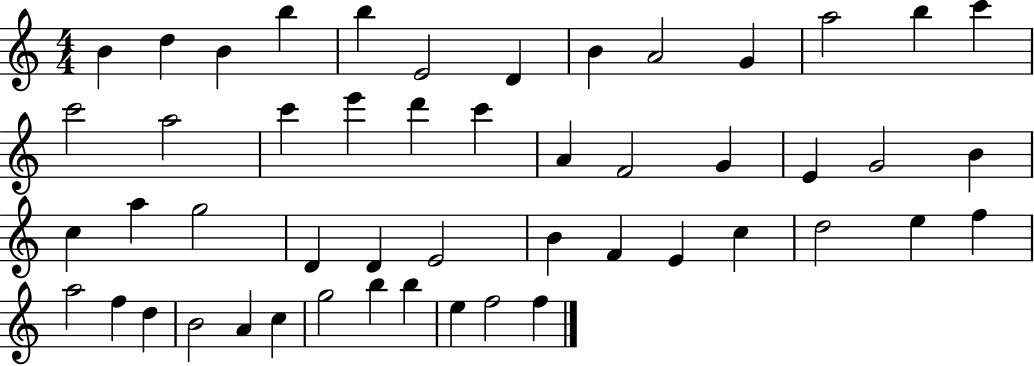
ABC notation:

X:1
T:
M:4/4
L:1/8
K:C
B2 d2 B2 b2 | b2 E4 D2 | B2 A4 G2 | a4 b2 c'2 |
c'4 a4 | c'2 e'2 d'2 c'2 | A2 F4 G2 | E2 G4 B2 |
c2 a2 g4 | D2 D2 E4 | B2 F2 E2 c2 | d4 e2 f2 |
a4 f2 d2 | B4 A2 c2 | g4 b2 b2 | e2 f4 f2 |]